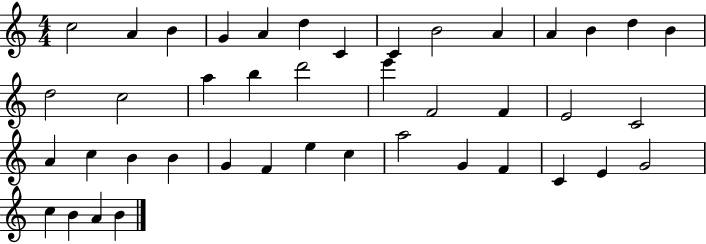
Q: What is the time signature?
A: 4/4